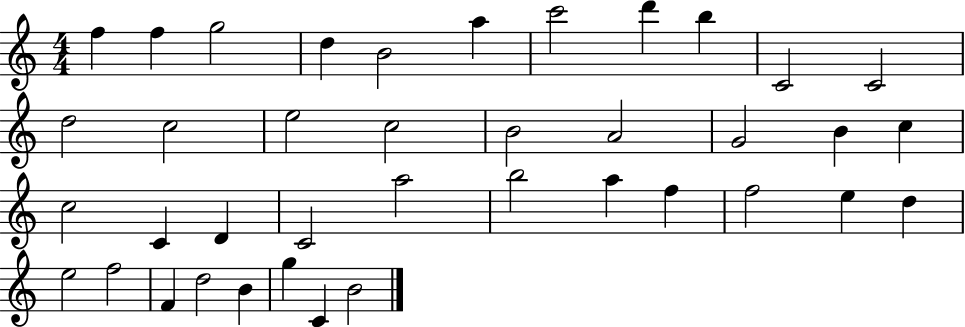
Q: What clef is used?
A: treble